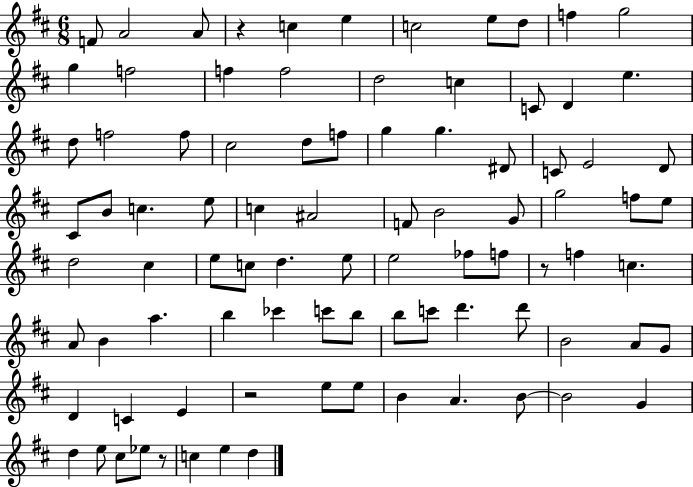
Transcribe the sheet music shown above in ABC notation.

X:1
T:
M:6/8
L:1/8
K:D
=F A4 A | z2 =c2 e2 | =c4 e d | =f2 g4 |
g2 =f4 | =f2 =f4 | d4 =c2 | =C D2 e3 |
d =f4 =f | c4 d =f | g2 g3 ^D | =C E4 D |
C B =c3 e | =c2 ^A4 | =F B4 G | g4 =f e |
d4 c2 | e =c d3 e | e4 _f =f | z =f2 =c3 |
A B2 a3 | b2 _c'2 =c' b | b =c' d'3 d' | B4 A G |
D2 =C2 E2 | z4 e e | B2 A3 B- | B4 G2 |
d2 e c _e z | =c2 e2 d2 |]